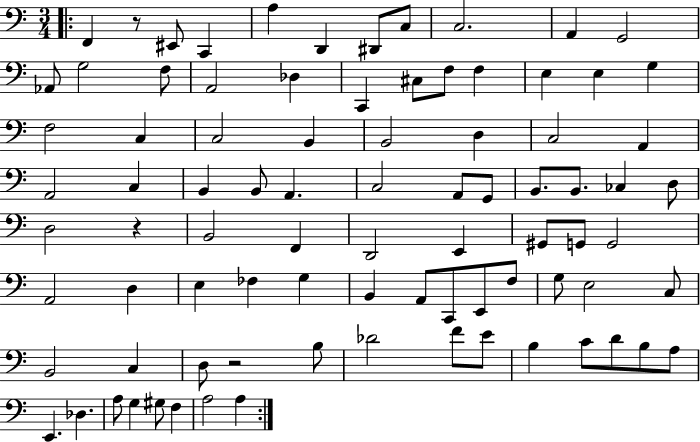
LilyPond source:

{
  \clef bass
  \numericTimeSignature
  \time 3/4
  \key c \major
  \repeat volta 2 { \bar ".|:" f,4 r8 eis,8 c,4 | a4 d,4 dis,8 c8 | c2. | a,4 g,2 | \break aes,8 g2 f8 | a,2 des4 | c,4 cis8 f8 f4 | e4 e4 g4 | \break f2 c4 | c2 b,4 | b,2 d4 | c2 a,4 | \break a,2 c4 | b,4 b,8 a,4. | c2 a,8 g,8 | b,8. b,8. ces4 d8 | \break d2 r4 | b,2 f,4 | d,2 e,4 | gis,8 g,8 g,2 | \break a,2 d4 | e4 fes4 g4 | b,4 a,8 c,8 e,8 f8 | g8 e2 c8 | \break b,2 c4 | d8 r2 b8 | des'2 f'8 e'8 | b4 c'8 d'8 b8 a8 | \break e,4. des4. | a8 g4 gis8 f4 | a2 a4 | }
}